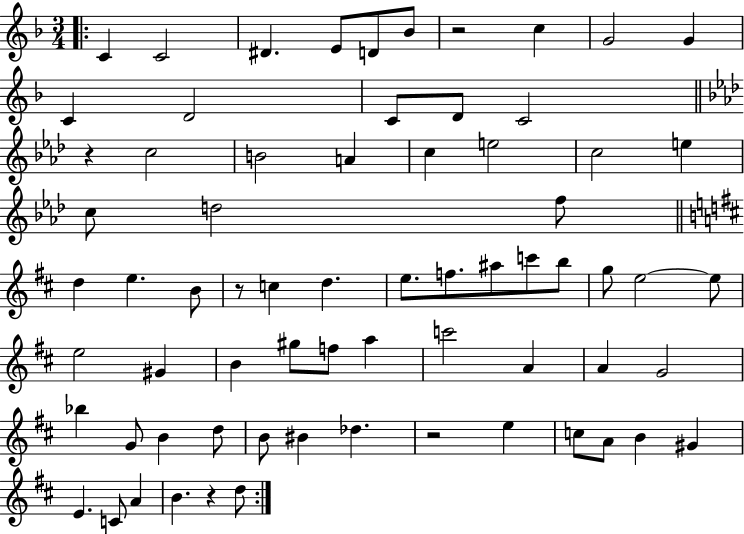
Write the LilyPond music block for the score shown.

{
  \clef treble
  \numericTimeSignature
  \time 3/4
  \key f \major
  \repeat volta 2 { \bar ".|:" c'4 c'2 | dis'4. e'8 d'8 bes'8 | r2 c''4 | g'2 g'4 | \break c'4 d'2 | c'8 d'8 c'2 | \bar "||" \break \key aes \major r4 c''2 | b'2 a'4 | c''4 e''2 | c''2 e''4 | \break c''8 d''2 f''8 | \bar "||" \break \key d \major d''4 e''4. b'8 | r8 c''4 d''4. | e''8. f''8. ais''8 c'''8 b''8 | g''8 e''2~ e''8 | \break e''2 gis'4 | b'4 gis''8 f''8 a''4 | c'''2 a'4 | a'4 g'2 | \break bes''4 g'8 b'4 d''8 | b'8 bis'4 des''4. | r2 e''4 | c''8 a'8 b'4 gis'4 | \break e'4. c'8 a'4 | b'4. r4 d''8 | }
}